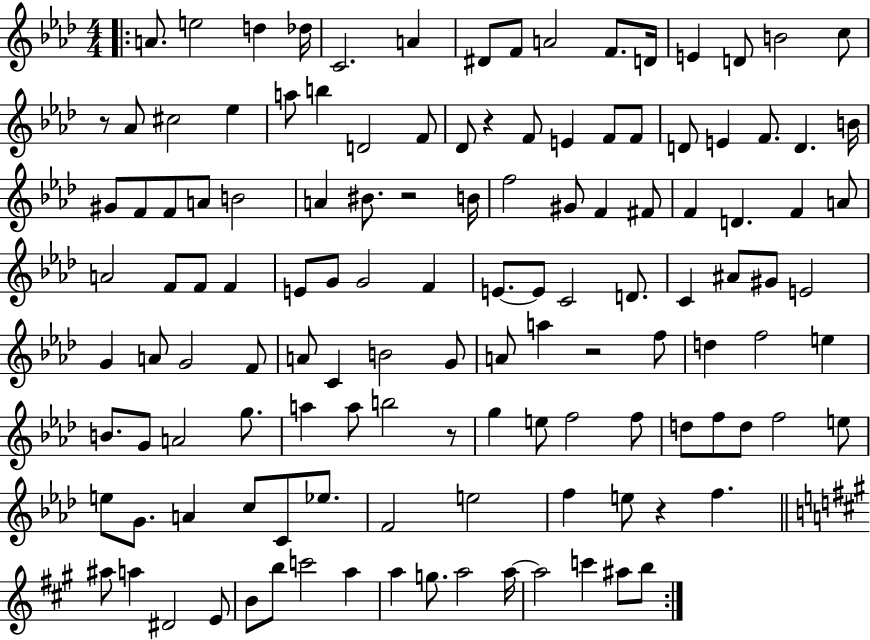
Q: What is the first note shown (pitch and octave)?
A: A4